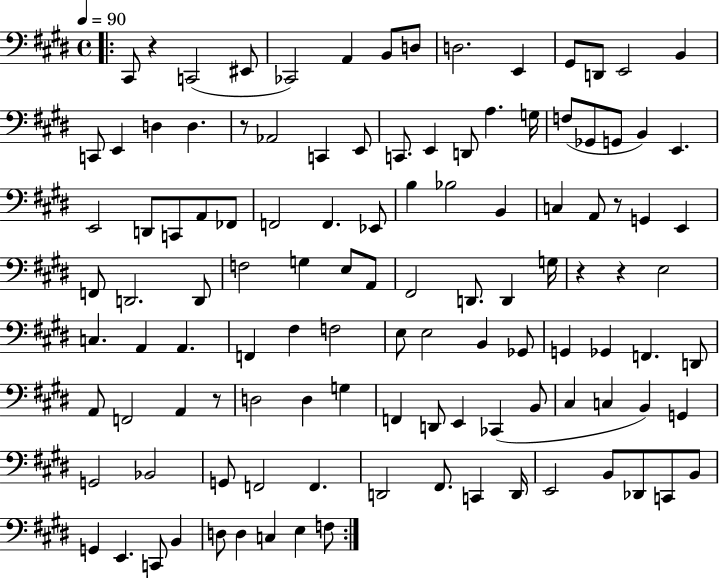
C#2/e R/q C2/h E#2/e Cb2/h A2/q B2/e D3/e D3/h. E2/q G#2/e D2/e E2/h B2/q C2/e E2/q D3/q D3/q. R/e Ab2/h C2/q E2/e C2/e. E2/q D2/e A3/q. G3/s F3/e Gb2/e G2/e B2/q E2/q. E2/h D2/e C2/e A2/e Fb2/e F2/h F2/q. Eb2/e B3/q Bb3/h B2/q C3/q A2/e R/e G2/q E2/q F2/e D2/h. D2/e F3/h G3/q E3/e A2/e F#2/h D2/e. D2/q G3/s R/q R/q E3/h C3/q. A2/q A2/q. F2/q F#3/q F3/h E3/e E3/h B2/q Gb2/e G2/q Gb2/q F2/q. D2/e A2/e F2/h A2/q R/e D3/h D3/q G3/q F2/q D2/e E2/q Cb2/q B2/e C#3/q C3/q B2/q G2/q G2/h Bb2/h G2/e F2/h F2/q. D2/h F#2/e. C2/q D2/s E2/h B2/e Db2/e C2/e B2/e G2/q E2/q. C2/e B2/q D3/e D3/q C3/q E3/q F3/e